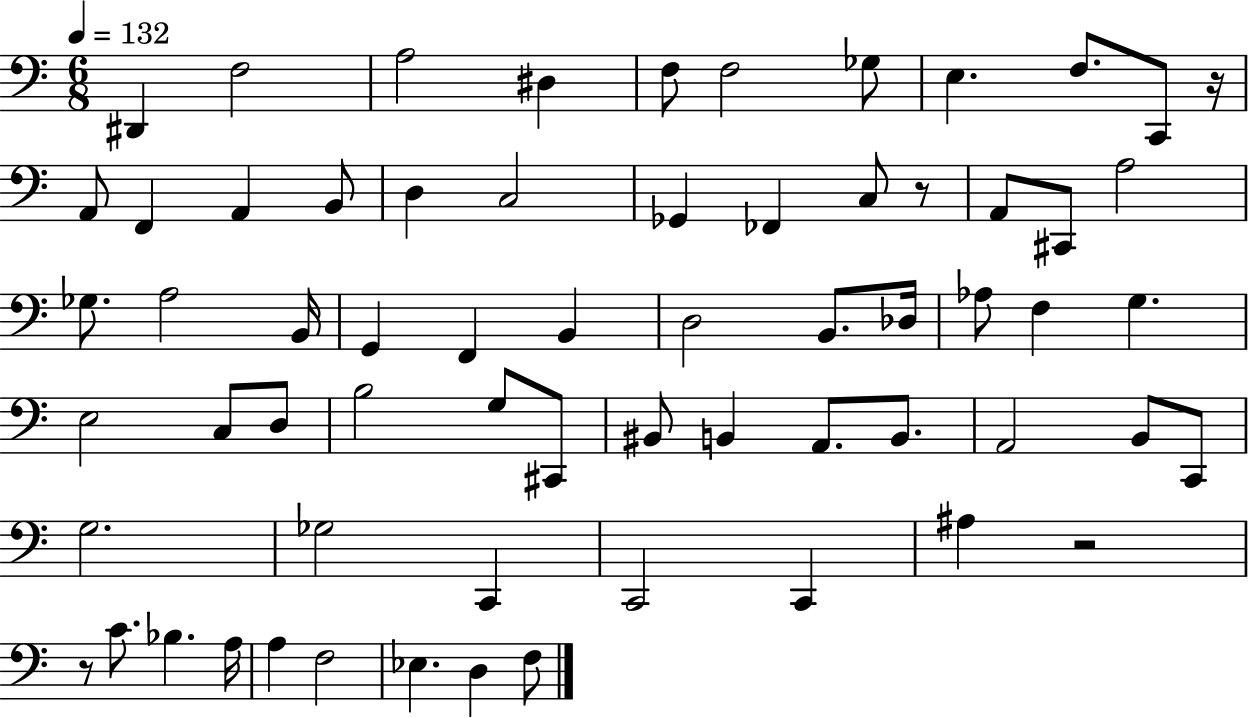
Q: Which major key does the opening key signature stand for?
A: C major